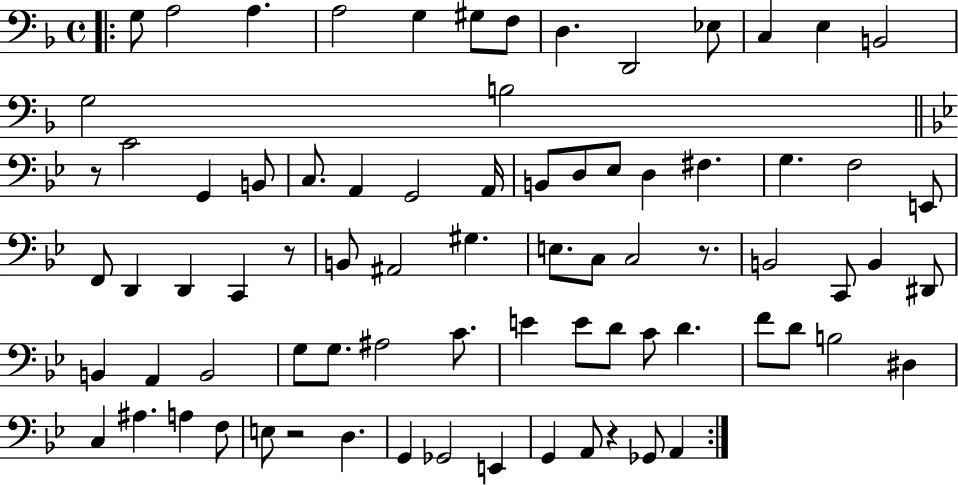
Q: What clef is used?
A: bass